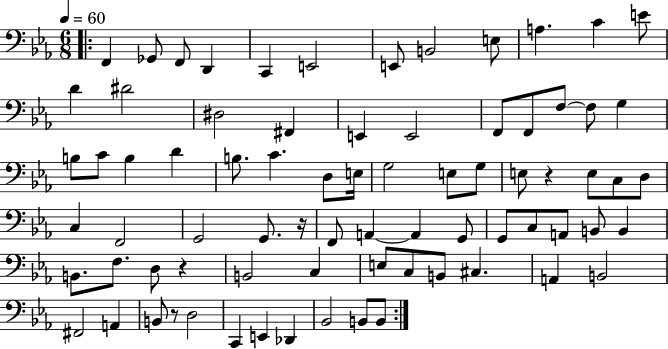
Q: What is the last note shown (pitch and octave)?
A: B2